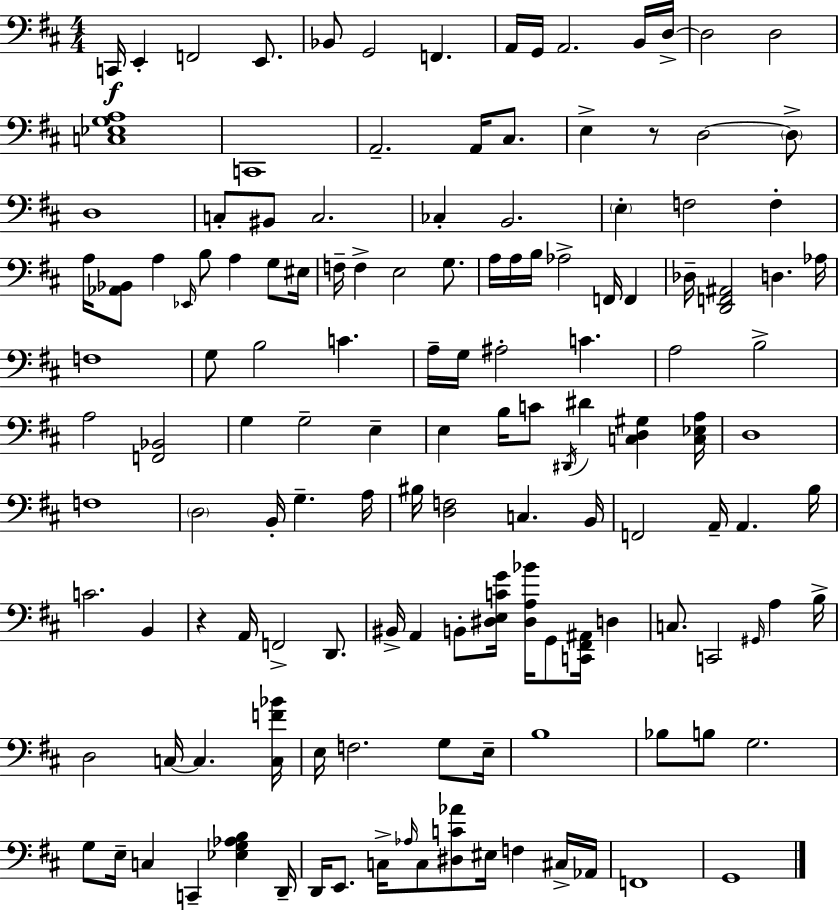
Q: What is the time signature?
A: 4/4